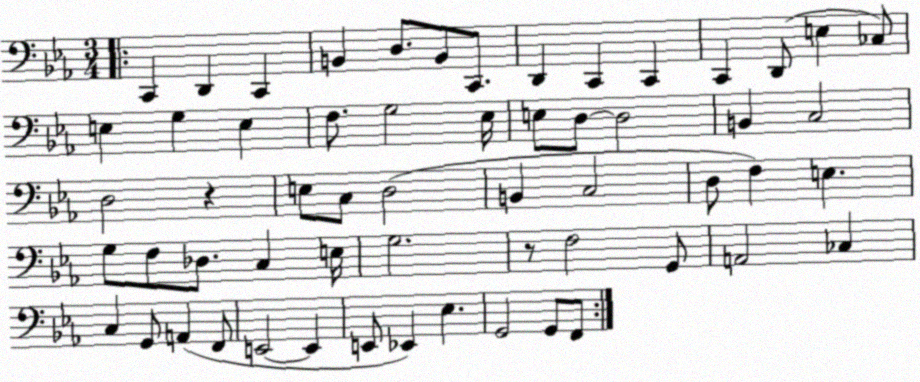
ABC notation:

X:1
T:
M:3/4
L:1/8
K:Eb clef=bass
|: C,,2 D,,2 C,,2 | =B,,2 D,3/2 =B,, C,,3/2 | D,,2 C,,2 C,,2 | C,,2 (D,, =E,2 _C,) |
=E,2 G,2 =E,2 | F,3/2 G,4 E,/2 | =E, D,- D,4 | =B,,2 C,4 |
D,4 z2 | =E, C, (D,4 | =B,,2 C,4 | D, F,2) =E,3 |
G, F, _D,3/2 C,2 =E,/2 | G,6 | z F,4 G,, | =A,,4 _C,2 |
C,2 G,, (=A,,2 F,, | =E,,4- =E,,2 | =E,, _E,,2) _E,3 | G,,4 G,, F,, :|